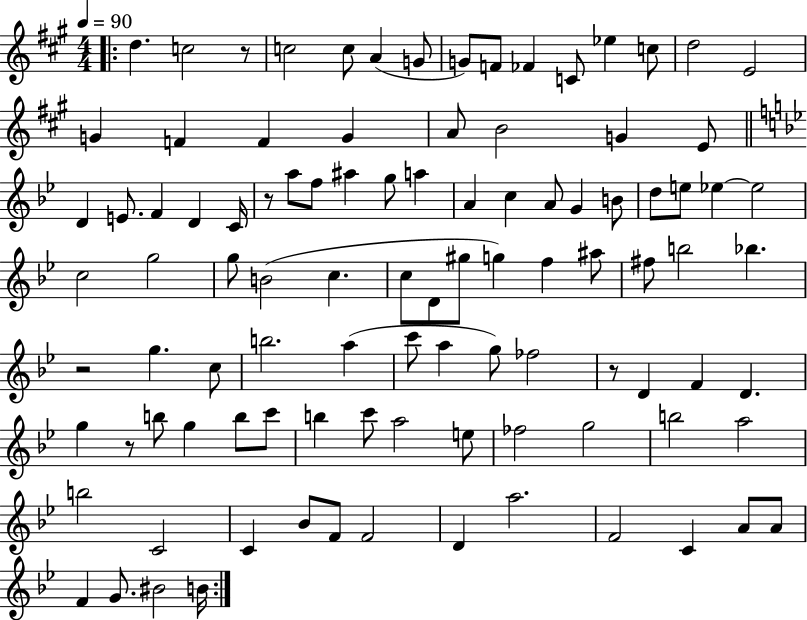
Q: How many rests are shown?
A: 5